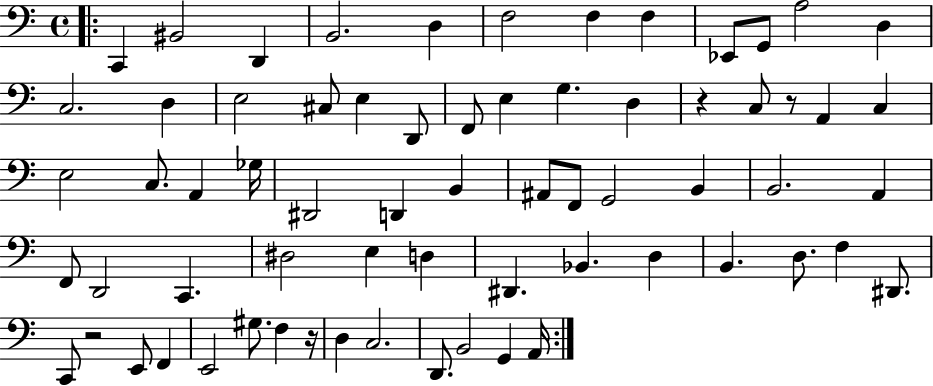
{
  \clef bass
  \time 4/4
  \defaultTimeSignature
  \key c \major
  \repeat volta 2 { \bar ".|:" c,4 bis,2 d,4 | b,2. d4 | f2 f4 f4 | ees,8 g,8 a2 d4 | \break c2. d4 | e2 cis8 e4 d,8 | f,8 e4 g4. d4 | r4 c8 r8 a,4 c4 | \break e2 c8. a,4 ges16 | dis,2 d,4 b,4 | ais,8 f,8 g,2 b,4 | b,2. a,4 | \break f,8 d,2 c,4. | dis2 e4 d4 | dis,4. bes,4. d4 | b,4. d8. f4 dis,8. | \break c,8 r2 e,8 f,4 | e,2 gis8. f4 r16 | d4 c2. | d,8. b,2 g,4 a,16 | \break }
}